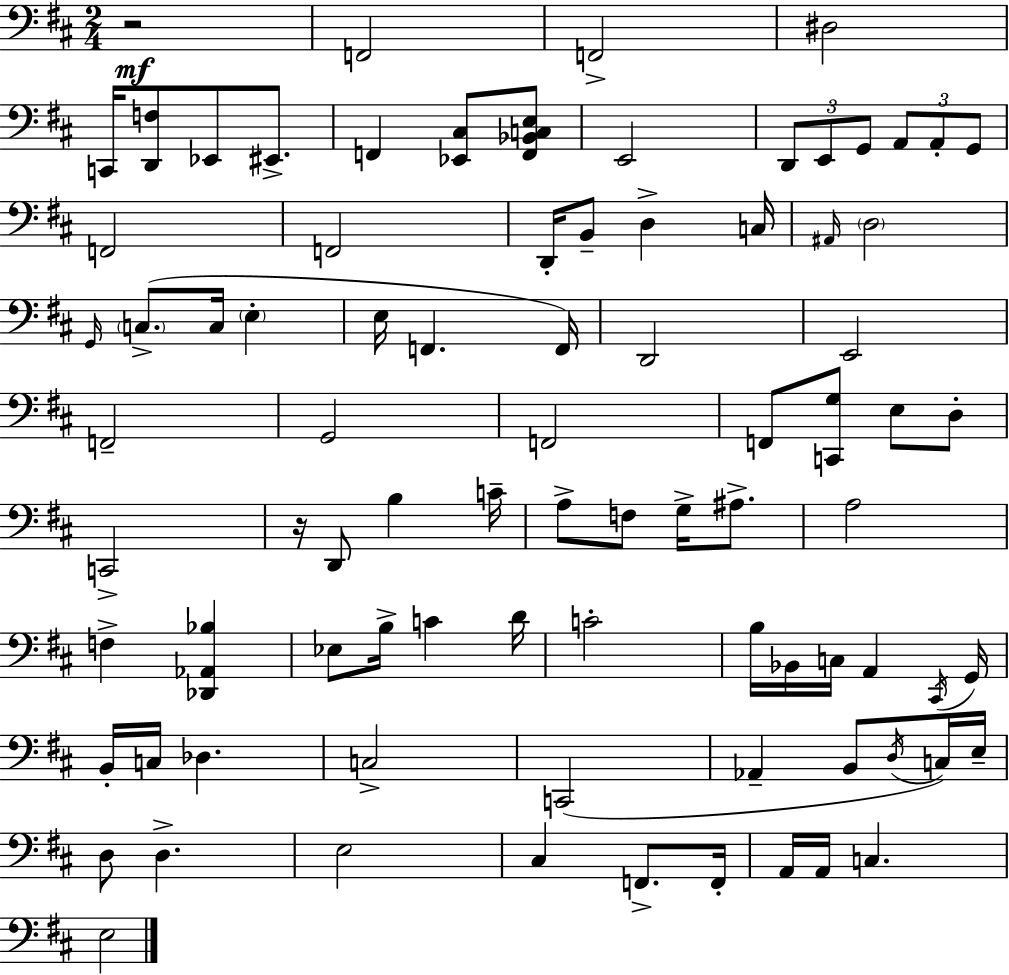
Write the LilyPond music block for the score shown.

{
  \clef bass
  \numericTimeSignature
  \time 2/4
  \key d \major
  r2\mf | f,2 | f,2-> | dis2 | \break c,16 <d, f>8 ees,8 eis,8.-> | f,4 <ees, cis>8 <f, bes, c e>8 | e,2 | \tuplet 3/2 { d,8 e,8 g,8 } \tuplet 3/2 { a,8 a,8-. g,8 } | \break f,2 | f,2 | d,16-. b,8-- d4-> c16 | \grace { ais,16 } \parenthesize d2 | \break \grace { g,16 } \parenthesize c8.->( c16 \parenthesize e4-. | e16 f,4. f,16) | d,2 | e,2 | \break f,2-- | g,2 | f,2 | f,8 <c, g>8 e8 d8-. | \break c,2-> | r16 d,8 b4 c'16-- | a8-> f8 g16-> ais8.-> | a2 | \break f4-> <des, aes, bes>4 | ees8 b16-> c'4 d'16 | c'2-. | b16 bes,16 c16 a,4 \acciaccatura { cis,16 } g,16 | \break b,16-. c16 des4. | c2-> | c,2( | aes,4-- b,8 \acciaccatura { d16 } c16) e16-- | \break d8 d4.-> | e2 | cis4 f,8.-> f,16-. | a,16 a,16 c4. | \break e2 | \bar "|."
}